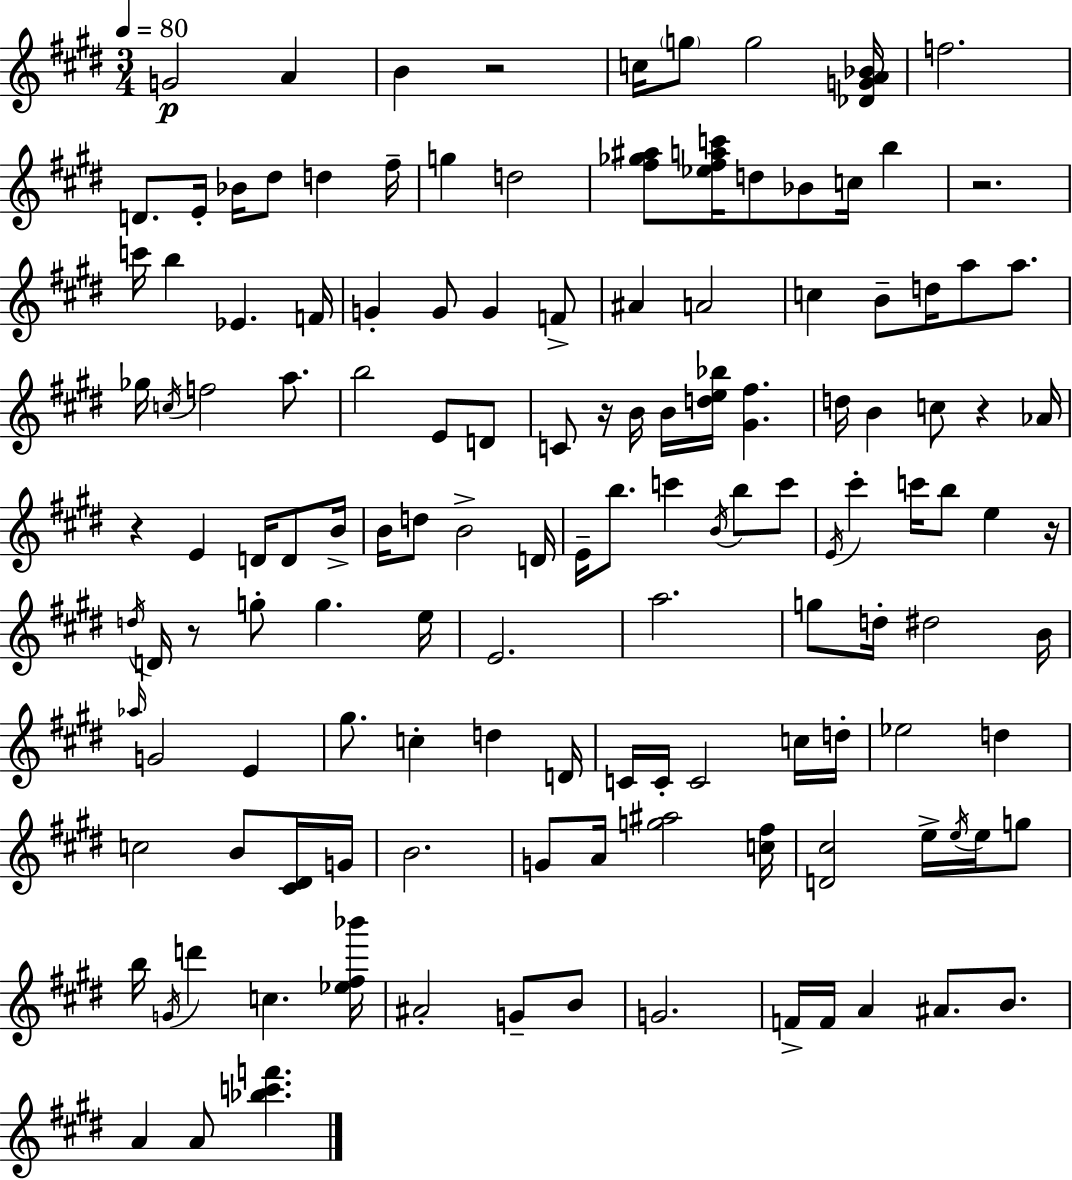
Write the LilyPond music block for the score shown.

{
  \clef treble
  \numericTimeSignature
  \time 3/4
  \key e \major
  \tempo 4 = 80
  g'2\p a'4 | b'4 r2 | c''16 \parenthesize g''8 g''2 <des' g' a' bes'>16 | f''2. | \break d'8. e'16-. bes'16 dis''8 d''4 fis''16-- | g''4 d''2 | <fis'' ges'' ais''>8 <ees'' fis'' a'' c'''>16 d''8 bes'8 c''16 b''4 | r2. | \break c'''16 b''4 ees'4. f'16 | g'4-. g'8 g'4 f'8-> | ais'4 a'2 | c''4 b'8-- d''16 a''8 a''8. | \break ges''16 \acciaccatura { c''16 } f''2 a''8. | b''2 e'8 d'8 | c'8 r16 b'16 b'16 <d'' e'' bes''>16 <gis' fis''>4. | d''16 b'4 c''8 r4 aes'16 | \break r4 e'4 d'16 d'8 b'16-> | b'16 d''8 b'2-> d'16 | e'16-- b''8. c'''4 \acciaccatura { b'16 } b''8 c'''8 | \acciaccatura { e'16 } cis'''4-. c'''16 b''8 e''4 r16 | \break \acciaccatura { d''16 } d'16 r8 g''8-. g''4. e''16 | e'2. | a''2. | g''8 d''16-. dis''2 b'16 | \break \grace { aes''16 } g'2 e'4 | gis''8. c''4-. d''4 d'16 | c'16 c'16-. c'2 c''16 d''16-. | ees''2 d''4 | \break c''2 b'8 <cis' dis'>16 g'16 | b'2. | g'8 a'16 <g'' ais''>2 <c'' fis''>16 | <d' cis''>2 e''16-> \acciaccatura { e''16 } e''16 g''8 | \break b''16 \acciaccatura { g'16 } d'''4 c''4. <ees'' fis'' bes'''>16 | ais'2-. g'8-- b'8 | g'2. | f'16-> f'16 a'4 ais'8. b'8. | \break a'4 a'8 <bes'' c''' f'''>4. | \bar "|."
}